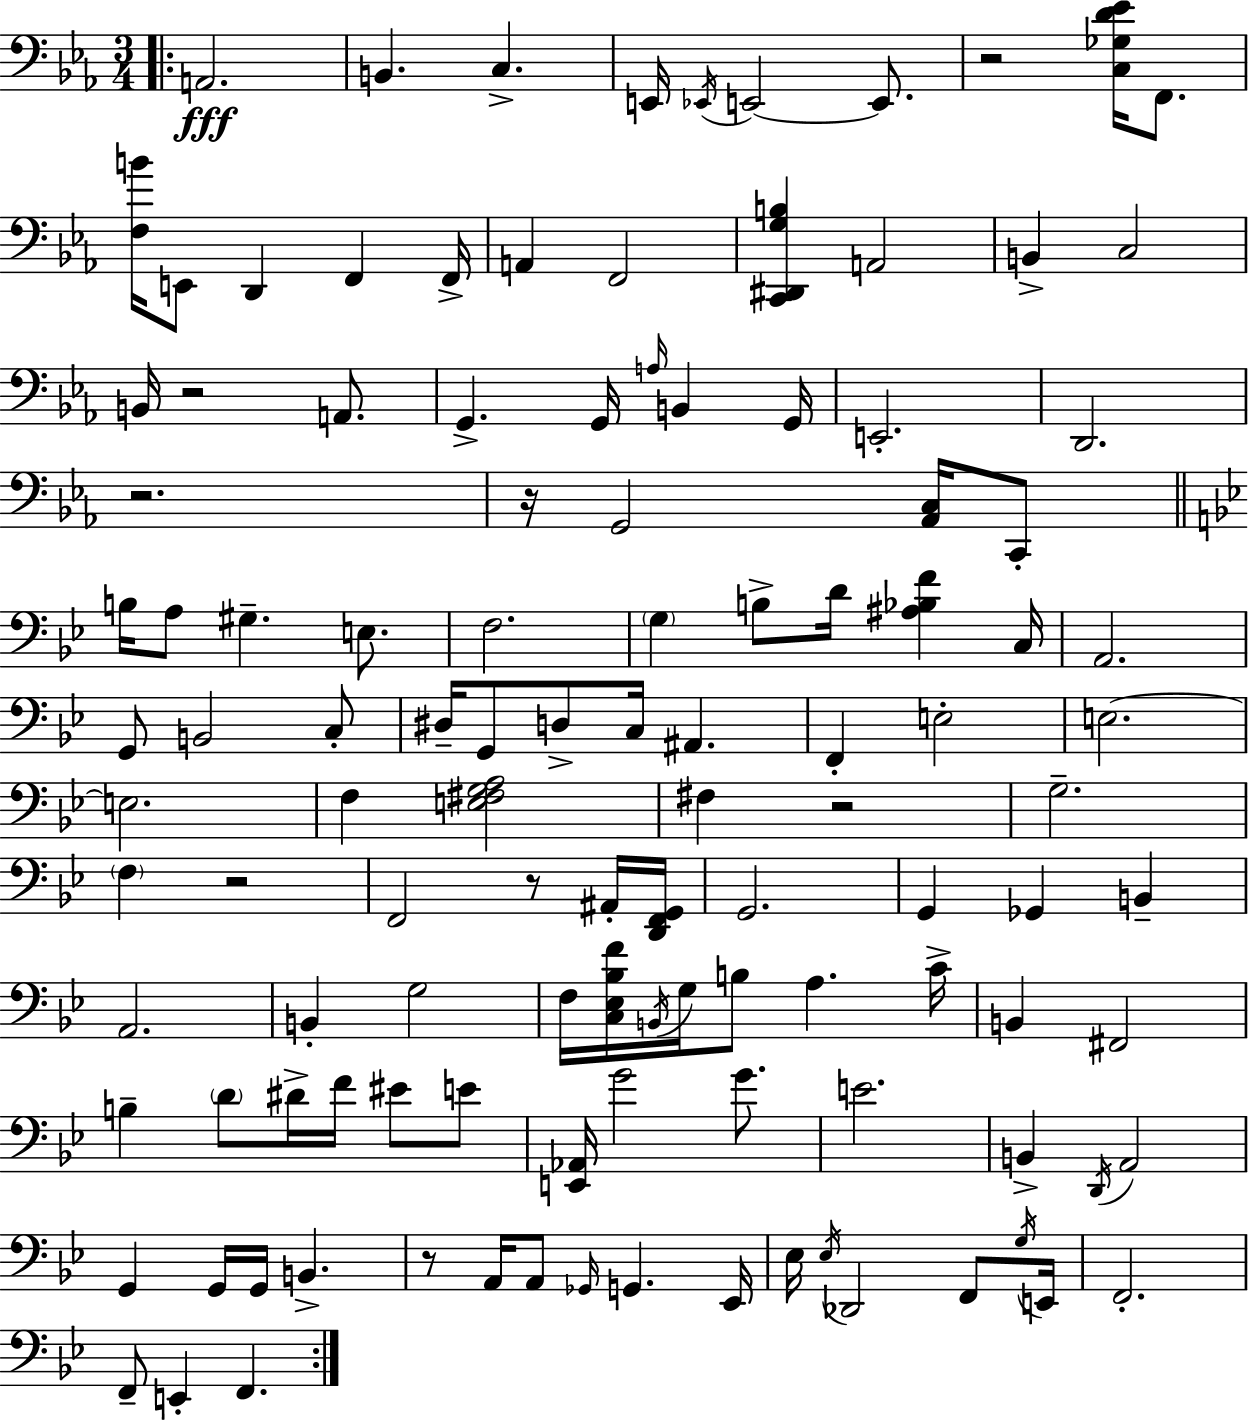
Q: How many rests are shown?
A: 8